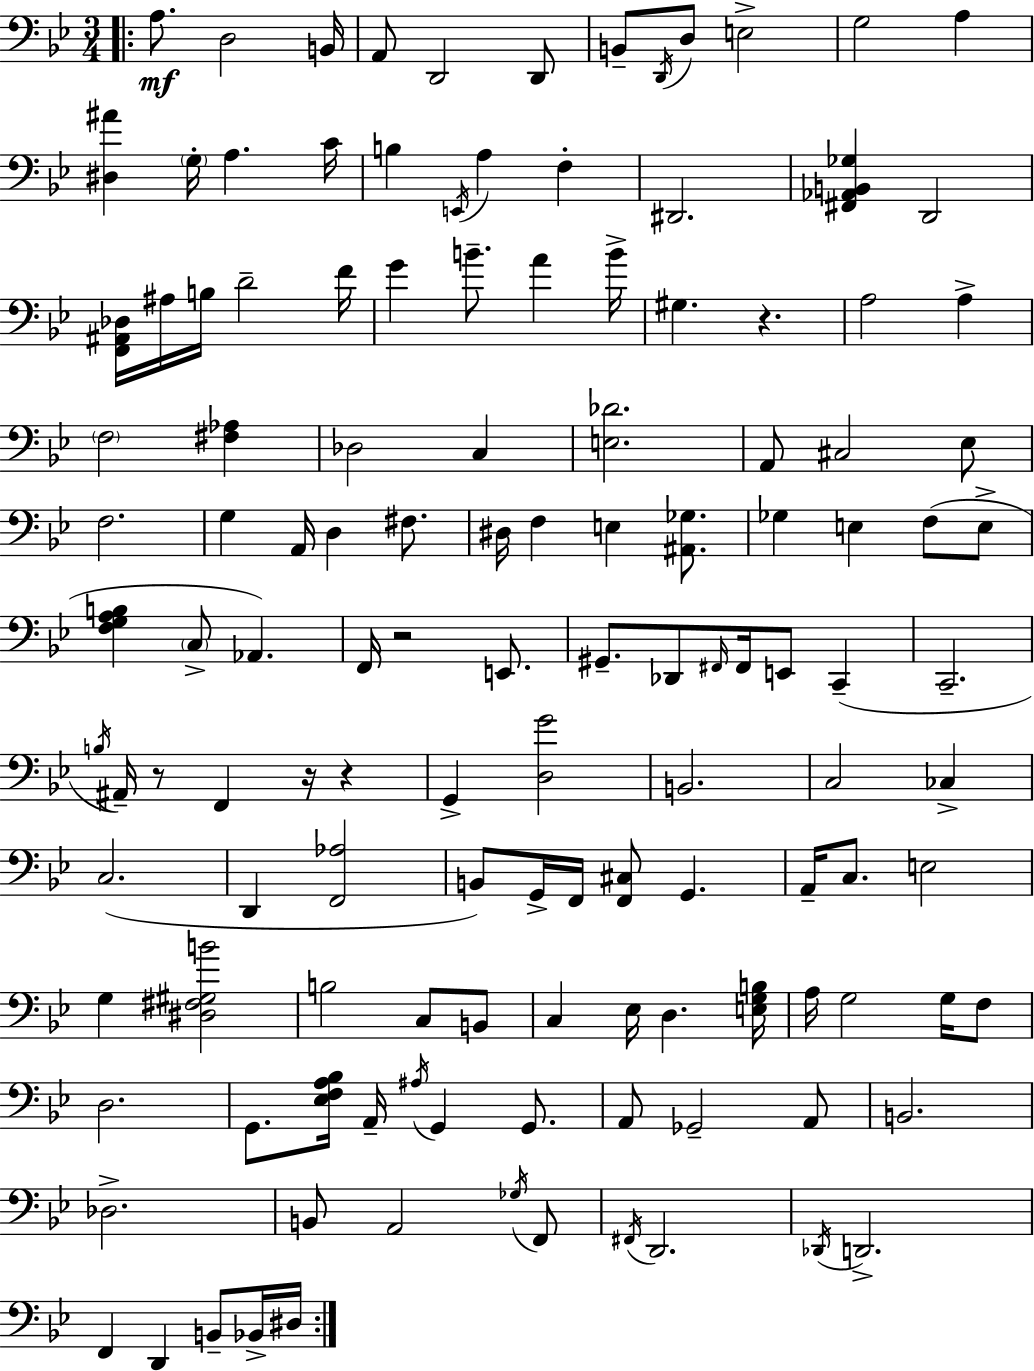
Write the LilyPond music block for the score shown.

{
  \clef bass
  \numericTimeSignature
  \time 3/4
  \key bes \major
  \repeat volta 2 { \bar ".|:" a8.\mf d2 b,16 | a,8 d,2 d,8 | b,8-- \acciaccatura { d,16 } d8 e2-> | g2 a4 | \break <dis ais'>4 \parenthesize g16-. a4. c'16 | b4 \acciaccatura { e,16 } a4 f4-. | dis,2. | <fis, aes, b, ges>4 d,2 | \break <f, ais, des>16 ais16 b16 d'2-- f'16 | g'4 b'8.-- a'4 b'16-> | gis4. r4. | a2 a4-> | \break \parenthesize f2 <fis aes>4 | des2 c4 | <e des'>2. | a,8 cis2 ees8 | \break f2. | g4 a,16 d4 fis8. | dis16 f4 e4 <ais, ges>8. | ges4 e4 f8( e8-> | \break <f g a b>4 \parenthesize c8-> aes,4.) | f,16 r2 e,8. | gis,8.-- des,8 \grace { fis,16 } fis,16 e,8 c,4--( | c,2.-- | \break \acciaccatura { b16 }) ais,16-- r8 f,4 r16 r4 | g,4-> <d g'>2 | b,2. | c2 ces4-> | \break c2.( | d,4 <f, aes>2 | b,8) g,16-> f,16 <f, cis>8 g,4. | a,16-- c8. e2 | \break g4 <dis fis gis b'>2 | b2 c8 b,8 | c4 ees16 d4. <e g b>16 | a16 g2 g16 f8 | \break d2. | g,8. <ees f a bes>16 a,16-- \acciaccatura { ais16 } g,4 g,8. | a,8 ges,2-- a,8 | b,2. | \break des2.-> | b,8 a,2 \acciaccatura { ges16 } f,8 | \acciaccatura { fis,16 } d,2. | \acciaccatura { des,16 } d,2.-> | \break f,4 d,4 b,8-- bes,16-> dis16 | }
}